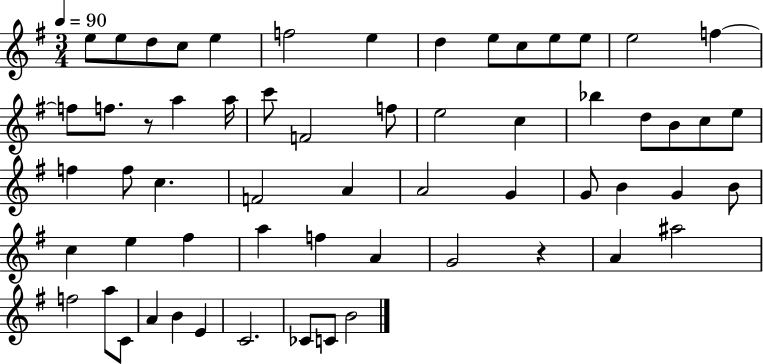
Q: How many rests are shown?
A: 2